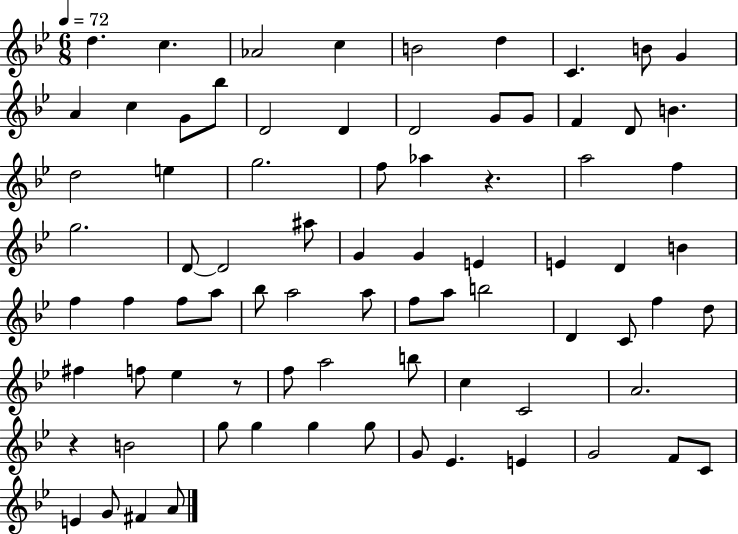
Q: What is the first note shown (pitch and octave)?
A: D5